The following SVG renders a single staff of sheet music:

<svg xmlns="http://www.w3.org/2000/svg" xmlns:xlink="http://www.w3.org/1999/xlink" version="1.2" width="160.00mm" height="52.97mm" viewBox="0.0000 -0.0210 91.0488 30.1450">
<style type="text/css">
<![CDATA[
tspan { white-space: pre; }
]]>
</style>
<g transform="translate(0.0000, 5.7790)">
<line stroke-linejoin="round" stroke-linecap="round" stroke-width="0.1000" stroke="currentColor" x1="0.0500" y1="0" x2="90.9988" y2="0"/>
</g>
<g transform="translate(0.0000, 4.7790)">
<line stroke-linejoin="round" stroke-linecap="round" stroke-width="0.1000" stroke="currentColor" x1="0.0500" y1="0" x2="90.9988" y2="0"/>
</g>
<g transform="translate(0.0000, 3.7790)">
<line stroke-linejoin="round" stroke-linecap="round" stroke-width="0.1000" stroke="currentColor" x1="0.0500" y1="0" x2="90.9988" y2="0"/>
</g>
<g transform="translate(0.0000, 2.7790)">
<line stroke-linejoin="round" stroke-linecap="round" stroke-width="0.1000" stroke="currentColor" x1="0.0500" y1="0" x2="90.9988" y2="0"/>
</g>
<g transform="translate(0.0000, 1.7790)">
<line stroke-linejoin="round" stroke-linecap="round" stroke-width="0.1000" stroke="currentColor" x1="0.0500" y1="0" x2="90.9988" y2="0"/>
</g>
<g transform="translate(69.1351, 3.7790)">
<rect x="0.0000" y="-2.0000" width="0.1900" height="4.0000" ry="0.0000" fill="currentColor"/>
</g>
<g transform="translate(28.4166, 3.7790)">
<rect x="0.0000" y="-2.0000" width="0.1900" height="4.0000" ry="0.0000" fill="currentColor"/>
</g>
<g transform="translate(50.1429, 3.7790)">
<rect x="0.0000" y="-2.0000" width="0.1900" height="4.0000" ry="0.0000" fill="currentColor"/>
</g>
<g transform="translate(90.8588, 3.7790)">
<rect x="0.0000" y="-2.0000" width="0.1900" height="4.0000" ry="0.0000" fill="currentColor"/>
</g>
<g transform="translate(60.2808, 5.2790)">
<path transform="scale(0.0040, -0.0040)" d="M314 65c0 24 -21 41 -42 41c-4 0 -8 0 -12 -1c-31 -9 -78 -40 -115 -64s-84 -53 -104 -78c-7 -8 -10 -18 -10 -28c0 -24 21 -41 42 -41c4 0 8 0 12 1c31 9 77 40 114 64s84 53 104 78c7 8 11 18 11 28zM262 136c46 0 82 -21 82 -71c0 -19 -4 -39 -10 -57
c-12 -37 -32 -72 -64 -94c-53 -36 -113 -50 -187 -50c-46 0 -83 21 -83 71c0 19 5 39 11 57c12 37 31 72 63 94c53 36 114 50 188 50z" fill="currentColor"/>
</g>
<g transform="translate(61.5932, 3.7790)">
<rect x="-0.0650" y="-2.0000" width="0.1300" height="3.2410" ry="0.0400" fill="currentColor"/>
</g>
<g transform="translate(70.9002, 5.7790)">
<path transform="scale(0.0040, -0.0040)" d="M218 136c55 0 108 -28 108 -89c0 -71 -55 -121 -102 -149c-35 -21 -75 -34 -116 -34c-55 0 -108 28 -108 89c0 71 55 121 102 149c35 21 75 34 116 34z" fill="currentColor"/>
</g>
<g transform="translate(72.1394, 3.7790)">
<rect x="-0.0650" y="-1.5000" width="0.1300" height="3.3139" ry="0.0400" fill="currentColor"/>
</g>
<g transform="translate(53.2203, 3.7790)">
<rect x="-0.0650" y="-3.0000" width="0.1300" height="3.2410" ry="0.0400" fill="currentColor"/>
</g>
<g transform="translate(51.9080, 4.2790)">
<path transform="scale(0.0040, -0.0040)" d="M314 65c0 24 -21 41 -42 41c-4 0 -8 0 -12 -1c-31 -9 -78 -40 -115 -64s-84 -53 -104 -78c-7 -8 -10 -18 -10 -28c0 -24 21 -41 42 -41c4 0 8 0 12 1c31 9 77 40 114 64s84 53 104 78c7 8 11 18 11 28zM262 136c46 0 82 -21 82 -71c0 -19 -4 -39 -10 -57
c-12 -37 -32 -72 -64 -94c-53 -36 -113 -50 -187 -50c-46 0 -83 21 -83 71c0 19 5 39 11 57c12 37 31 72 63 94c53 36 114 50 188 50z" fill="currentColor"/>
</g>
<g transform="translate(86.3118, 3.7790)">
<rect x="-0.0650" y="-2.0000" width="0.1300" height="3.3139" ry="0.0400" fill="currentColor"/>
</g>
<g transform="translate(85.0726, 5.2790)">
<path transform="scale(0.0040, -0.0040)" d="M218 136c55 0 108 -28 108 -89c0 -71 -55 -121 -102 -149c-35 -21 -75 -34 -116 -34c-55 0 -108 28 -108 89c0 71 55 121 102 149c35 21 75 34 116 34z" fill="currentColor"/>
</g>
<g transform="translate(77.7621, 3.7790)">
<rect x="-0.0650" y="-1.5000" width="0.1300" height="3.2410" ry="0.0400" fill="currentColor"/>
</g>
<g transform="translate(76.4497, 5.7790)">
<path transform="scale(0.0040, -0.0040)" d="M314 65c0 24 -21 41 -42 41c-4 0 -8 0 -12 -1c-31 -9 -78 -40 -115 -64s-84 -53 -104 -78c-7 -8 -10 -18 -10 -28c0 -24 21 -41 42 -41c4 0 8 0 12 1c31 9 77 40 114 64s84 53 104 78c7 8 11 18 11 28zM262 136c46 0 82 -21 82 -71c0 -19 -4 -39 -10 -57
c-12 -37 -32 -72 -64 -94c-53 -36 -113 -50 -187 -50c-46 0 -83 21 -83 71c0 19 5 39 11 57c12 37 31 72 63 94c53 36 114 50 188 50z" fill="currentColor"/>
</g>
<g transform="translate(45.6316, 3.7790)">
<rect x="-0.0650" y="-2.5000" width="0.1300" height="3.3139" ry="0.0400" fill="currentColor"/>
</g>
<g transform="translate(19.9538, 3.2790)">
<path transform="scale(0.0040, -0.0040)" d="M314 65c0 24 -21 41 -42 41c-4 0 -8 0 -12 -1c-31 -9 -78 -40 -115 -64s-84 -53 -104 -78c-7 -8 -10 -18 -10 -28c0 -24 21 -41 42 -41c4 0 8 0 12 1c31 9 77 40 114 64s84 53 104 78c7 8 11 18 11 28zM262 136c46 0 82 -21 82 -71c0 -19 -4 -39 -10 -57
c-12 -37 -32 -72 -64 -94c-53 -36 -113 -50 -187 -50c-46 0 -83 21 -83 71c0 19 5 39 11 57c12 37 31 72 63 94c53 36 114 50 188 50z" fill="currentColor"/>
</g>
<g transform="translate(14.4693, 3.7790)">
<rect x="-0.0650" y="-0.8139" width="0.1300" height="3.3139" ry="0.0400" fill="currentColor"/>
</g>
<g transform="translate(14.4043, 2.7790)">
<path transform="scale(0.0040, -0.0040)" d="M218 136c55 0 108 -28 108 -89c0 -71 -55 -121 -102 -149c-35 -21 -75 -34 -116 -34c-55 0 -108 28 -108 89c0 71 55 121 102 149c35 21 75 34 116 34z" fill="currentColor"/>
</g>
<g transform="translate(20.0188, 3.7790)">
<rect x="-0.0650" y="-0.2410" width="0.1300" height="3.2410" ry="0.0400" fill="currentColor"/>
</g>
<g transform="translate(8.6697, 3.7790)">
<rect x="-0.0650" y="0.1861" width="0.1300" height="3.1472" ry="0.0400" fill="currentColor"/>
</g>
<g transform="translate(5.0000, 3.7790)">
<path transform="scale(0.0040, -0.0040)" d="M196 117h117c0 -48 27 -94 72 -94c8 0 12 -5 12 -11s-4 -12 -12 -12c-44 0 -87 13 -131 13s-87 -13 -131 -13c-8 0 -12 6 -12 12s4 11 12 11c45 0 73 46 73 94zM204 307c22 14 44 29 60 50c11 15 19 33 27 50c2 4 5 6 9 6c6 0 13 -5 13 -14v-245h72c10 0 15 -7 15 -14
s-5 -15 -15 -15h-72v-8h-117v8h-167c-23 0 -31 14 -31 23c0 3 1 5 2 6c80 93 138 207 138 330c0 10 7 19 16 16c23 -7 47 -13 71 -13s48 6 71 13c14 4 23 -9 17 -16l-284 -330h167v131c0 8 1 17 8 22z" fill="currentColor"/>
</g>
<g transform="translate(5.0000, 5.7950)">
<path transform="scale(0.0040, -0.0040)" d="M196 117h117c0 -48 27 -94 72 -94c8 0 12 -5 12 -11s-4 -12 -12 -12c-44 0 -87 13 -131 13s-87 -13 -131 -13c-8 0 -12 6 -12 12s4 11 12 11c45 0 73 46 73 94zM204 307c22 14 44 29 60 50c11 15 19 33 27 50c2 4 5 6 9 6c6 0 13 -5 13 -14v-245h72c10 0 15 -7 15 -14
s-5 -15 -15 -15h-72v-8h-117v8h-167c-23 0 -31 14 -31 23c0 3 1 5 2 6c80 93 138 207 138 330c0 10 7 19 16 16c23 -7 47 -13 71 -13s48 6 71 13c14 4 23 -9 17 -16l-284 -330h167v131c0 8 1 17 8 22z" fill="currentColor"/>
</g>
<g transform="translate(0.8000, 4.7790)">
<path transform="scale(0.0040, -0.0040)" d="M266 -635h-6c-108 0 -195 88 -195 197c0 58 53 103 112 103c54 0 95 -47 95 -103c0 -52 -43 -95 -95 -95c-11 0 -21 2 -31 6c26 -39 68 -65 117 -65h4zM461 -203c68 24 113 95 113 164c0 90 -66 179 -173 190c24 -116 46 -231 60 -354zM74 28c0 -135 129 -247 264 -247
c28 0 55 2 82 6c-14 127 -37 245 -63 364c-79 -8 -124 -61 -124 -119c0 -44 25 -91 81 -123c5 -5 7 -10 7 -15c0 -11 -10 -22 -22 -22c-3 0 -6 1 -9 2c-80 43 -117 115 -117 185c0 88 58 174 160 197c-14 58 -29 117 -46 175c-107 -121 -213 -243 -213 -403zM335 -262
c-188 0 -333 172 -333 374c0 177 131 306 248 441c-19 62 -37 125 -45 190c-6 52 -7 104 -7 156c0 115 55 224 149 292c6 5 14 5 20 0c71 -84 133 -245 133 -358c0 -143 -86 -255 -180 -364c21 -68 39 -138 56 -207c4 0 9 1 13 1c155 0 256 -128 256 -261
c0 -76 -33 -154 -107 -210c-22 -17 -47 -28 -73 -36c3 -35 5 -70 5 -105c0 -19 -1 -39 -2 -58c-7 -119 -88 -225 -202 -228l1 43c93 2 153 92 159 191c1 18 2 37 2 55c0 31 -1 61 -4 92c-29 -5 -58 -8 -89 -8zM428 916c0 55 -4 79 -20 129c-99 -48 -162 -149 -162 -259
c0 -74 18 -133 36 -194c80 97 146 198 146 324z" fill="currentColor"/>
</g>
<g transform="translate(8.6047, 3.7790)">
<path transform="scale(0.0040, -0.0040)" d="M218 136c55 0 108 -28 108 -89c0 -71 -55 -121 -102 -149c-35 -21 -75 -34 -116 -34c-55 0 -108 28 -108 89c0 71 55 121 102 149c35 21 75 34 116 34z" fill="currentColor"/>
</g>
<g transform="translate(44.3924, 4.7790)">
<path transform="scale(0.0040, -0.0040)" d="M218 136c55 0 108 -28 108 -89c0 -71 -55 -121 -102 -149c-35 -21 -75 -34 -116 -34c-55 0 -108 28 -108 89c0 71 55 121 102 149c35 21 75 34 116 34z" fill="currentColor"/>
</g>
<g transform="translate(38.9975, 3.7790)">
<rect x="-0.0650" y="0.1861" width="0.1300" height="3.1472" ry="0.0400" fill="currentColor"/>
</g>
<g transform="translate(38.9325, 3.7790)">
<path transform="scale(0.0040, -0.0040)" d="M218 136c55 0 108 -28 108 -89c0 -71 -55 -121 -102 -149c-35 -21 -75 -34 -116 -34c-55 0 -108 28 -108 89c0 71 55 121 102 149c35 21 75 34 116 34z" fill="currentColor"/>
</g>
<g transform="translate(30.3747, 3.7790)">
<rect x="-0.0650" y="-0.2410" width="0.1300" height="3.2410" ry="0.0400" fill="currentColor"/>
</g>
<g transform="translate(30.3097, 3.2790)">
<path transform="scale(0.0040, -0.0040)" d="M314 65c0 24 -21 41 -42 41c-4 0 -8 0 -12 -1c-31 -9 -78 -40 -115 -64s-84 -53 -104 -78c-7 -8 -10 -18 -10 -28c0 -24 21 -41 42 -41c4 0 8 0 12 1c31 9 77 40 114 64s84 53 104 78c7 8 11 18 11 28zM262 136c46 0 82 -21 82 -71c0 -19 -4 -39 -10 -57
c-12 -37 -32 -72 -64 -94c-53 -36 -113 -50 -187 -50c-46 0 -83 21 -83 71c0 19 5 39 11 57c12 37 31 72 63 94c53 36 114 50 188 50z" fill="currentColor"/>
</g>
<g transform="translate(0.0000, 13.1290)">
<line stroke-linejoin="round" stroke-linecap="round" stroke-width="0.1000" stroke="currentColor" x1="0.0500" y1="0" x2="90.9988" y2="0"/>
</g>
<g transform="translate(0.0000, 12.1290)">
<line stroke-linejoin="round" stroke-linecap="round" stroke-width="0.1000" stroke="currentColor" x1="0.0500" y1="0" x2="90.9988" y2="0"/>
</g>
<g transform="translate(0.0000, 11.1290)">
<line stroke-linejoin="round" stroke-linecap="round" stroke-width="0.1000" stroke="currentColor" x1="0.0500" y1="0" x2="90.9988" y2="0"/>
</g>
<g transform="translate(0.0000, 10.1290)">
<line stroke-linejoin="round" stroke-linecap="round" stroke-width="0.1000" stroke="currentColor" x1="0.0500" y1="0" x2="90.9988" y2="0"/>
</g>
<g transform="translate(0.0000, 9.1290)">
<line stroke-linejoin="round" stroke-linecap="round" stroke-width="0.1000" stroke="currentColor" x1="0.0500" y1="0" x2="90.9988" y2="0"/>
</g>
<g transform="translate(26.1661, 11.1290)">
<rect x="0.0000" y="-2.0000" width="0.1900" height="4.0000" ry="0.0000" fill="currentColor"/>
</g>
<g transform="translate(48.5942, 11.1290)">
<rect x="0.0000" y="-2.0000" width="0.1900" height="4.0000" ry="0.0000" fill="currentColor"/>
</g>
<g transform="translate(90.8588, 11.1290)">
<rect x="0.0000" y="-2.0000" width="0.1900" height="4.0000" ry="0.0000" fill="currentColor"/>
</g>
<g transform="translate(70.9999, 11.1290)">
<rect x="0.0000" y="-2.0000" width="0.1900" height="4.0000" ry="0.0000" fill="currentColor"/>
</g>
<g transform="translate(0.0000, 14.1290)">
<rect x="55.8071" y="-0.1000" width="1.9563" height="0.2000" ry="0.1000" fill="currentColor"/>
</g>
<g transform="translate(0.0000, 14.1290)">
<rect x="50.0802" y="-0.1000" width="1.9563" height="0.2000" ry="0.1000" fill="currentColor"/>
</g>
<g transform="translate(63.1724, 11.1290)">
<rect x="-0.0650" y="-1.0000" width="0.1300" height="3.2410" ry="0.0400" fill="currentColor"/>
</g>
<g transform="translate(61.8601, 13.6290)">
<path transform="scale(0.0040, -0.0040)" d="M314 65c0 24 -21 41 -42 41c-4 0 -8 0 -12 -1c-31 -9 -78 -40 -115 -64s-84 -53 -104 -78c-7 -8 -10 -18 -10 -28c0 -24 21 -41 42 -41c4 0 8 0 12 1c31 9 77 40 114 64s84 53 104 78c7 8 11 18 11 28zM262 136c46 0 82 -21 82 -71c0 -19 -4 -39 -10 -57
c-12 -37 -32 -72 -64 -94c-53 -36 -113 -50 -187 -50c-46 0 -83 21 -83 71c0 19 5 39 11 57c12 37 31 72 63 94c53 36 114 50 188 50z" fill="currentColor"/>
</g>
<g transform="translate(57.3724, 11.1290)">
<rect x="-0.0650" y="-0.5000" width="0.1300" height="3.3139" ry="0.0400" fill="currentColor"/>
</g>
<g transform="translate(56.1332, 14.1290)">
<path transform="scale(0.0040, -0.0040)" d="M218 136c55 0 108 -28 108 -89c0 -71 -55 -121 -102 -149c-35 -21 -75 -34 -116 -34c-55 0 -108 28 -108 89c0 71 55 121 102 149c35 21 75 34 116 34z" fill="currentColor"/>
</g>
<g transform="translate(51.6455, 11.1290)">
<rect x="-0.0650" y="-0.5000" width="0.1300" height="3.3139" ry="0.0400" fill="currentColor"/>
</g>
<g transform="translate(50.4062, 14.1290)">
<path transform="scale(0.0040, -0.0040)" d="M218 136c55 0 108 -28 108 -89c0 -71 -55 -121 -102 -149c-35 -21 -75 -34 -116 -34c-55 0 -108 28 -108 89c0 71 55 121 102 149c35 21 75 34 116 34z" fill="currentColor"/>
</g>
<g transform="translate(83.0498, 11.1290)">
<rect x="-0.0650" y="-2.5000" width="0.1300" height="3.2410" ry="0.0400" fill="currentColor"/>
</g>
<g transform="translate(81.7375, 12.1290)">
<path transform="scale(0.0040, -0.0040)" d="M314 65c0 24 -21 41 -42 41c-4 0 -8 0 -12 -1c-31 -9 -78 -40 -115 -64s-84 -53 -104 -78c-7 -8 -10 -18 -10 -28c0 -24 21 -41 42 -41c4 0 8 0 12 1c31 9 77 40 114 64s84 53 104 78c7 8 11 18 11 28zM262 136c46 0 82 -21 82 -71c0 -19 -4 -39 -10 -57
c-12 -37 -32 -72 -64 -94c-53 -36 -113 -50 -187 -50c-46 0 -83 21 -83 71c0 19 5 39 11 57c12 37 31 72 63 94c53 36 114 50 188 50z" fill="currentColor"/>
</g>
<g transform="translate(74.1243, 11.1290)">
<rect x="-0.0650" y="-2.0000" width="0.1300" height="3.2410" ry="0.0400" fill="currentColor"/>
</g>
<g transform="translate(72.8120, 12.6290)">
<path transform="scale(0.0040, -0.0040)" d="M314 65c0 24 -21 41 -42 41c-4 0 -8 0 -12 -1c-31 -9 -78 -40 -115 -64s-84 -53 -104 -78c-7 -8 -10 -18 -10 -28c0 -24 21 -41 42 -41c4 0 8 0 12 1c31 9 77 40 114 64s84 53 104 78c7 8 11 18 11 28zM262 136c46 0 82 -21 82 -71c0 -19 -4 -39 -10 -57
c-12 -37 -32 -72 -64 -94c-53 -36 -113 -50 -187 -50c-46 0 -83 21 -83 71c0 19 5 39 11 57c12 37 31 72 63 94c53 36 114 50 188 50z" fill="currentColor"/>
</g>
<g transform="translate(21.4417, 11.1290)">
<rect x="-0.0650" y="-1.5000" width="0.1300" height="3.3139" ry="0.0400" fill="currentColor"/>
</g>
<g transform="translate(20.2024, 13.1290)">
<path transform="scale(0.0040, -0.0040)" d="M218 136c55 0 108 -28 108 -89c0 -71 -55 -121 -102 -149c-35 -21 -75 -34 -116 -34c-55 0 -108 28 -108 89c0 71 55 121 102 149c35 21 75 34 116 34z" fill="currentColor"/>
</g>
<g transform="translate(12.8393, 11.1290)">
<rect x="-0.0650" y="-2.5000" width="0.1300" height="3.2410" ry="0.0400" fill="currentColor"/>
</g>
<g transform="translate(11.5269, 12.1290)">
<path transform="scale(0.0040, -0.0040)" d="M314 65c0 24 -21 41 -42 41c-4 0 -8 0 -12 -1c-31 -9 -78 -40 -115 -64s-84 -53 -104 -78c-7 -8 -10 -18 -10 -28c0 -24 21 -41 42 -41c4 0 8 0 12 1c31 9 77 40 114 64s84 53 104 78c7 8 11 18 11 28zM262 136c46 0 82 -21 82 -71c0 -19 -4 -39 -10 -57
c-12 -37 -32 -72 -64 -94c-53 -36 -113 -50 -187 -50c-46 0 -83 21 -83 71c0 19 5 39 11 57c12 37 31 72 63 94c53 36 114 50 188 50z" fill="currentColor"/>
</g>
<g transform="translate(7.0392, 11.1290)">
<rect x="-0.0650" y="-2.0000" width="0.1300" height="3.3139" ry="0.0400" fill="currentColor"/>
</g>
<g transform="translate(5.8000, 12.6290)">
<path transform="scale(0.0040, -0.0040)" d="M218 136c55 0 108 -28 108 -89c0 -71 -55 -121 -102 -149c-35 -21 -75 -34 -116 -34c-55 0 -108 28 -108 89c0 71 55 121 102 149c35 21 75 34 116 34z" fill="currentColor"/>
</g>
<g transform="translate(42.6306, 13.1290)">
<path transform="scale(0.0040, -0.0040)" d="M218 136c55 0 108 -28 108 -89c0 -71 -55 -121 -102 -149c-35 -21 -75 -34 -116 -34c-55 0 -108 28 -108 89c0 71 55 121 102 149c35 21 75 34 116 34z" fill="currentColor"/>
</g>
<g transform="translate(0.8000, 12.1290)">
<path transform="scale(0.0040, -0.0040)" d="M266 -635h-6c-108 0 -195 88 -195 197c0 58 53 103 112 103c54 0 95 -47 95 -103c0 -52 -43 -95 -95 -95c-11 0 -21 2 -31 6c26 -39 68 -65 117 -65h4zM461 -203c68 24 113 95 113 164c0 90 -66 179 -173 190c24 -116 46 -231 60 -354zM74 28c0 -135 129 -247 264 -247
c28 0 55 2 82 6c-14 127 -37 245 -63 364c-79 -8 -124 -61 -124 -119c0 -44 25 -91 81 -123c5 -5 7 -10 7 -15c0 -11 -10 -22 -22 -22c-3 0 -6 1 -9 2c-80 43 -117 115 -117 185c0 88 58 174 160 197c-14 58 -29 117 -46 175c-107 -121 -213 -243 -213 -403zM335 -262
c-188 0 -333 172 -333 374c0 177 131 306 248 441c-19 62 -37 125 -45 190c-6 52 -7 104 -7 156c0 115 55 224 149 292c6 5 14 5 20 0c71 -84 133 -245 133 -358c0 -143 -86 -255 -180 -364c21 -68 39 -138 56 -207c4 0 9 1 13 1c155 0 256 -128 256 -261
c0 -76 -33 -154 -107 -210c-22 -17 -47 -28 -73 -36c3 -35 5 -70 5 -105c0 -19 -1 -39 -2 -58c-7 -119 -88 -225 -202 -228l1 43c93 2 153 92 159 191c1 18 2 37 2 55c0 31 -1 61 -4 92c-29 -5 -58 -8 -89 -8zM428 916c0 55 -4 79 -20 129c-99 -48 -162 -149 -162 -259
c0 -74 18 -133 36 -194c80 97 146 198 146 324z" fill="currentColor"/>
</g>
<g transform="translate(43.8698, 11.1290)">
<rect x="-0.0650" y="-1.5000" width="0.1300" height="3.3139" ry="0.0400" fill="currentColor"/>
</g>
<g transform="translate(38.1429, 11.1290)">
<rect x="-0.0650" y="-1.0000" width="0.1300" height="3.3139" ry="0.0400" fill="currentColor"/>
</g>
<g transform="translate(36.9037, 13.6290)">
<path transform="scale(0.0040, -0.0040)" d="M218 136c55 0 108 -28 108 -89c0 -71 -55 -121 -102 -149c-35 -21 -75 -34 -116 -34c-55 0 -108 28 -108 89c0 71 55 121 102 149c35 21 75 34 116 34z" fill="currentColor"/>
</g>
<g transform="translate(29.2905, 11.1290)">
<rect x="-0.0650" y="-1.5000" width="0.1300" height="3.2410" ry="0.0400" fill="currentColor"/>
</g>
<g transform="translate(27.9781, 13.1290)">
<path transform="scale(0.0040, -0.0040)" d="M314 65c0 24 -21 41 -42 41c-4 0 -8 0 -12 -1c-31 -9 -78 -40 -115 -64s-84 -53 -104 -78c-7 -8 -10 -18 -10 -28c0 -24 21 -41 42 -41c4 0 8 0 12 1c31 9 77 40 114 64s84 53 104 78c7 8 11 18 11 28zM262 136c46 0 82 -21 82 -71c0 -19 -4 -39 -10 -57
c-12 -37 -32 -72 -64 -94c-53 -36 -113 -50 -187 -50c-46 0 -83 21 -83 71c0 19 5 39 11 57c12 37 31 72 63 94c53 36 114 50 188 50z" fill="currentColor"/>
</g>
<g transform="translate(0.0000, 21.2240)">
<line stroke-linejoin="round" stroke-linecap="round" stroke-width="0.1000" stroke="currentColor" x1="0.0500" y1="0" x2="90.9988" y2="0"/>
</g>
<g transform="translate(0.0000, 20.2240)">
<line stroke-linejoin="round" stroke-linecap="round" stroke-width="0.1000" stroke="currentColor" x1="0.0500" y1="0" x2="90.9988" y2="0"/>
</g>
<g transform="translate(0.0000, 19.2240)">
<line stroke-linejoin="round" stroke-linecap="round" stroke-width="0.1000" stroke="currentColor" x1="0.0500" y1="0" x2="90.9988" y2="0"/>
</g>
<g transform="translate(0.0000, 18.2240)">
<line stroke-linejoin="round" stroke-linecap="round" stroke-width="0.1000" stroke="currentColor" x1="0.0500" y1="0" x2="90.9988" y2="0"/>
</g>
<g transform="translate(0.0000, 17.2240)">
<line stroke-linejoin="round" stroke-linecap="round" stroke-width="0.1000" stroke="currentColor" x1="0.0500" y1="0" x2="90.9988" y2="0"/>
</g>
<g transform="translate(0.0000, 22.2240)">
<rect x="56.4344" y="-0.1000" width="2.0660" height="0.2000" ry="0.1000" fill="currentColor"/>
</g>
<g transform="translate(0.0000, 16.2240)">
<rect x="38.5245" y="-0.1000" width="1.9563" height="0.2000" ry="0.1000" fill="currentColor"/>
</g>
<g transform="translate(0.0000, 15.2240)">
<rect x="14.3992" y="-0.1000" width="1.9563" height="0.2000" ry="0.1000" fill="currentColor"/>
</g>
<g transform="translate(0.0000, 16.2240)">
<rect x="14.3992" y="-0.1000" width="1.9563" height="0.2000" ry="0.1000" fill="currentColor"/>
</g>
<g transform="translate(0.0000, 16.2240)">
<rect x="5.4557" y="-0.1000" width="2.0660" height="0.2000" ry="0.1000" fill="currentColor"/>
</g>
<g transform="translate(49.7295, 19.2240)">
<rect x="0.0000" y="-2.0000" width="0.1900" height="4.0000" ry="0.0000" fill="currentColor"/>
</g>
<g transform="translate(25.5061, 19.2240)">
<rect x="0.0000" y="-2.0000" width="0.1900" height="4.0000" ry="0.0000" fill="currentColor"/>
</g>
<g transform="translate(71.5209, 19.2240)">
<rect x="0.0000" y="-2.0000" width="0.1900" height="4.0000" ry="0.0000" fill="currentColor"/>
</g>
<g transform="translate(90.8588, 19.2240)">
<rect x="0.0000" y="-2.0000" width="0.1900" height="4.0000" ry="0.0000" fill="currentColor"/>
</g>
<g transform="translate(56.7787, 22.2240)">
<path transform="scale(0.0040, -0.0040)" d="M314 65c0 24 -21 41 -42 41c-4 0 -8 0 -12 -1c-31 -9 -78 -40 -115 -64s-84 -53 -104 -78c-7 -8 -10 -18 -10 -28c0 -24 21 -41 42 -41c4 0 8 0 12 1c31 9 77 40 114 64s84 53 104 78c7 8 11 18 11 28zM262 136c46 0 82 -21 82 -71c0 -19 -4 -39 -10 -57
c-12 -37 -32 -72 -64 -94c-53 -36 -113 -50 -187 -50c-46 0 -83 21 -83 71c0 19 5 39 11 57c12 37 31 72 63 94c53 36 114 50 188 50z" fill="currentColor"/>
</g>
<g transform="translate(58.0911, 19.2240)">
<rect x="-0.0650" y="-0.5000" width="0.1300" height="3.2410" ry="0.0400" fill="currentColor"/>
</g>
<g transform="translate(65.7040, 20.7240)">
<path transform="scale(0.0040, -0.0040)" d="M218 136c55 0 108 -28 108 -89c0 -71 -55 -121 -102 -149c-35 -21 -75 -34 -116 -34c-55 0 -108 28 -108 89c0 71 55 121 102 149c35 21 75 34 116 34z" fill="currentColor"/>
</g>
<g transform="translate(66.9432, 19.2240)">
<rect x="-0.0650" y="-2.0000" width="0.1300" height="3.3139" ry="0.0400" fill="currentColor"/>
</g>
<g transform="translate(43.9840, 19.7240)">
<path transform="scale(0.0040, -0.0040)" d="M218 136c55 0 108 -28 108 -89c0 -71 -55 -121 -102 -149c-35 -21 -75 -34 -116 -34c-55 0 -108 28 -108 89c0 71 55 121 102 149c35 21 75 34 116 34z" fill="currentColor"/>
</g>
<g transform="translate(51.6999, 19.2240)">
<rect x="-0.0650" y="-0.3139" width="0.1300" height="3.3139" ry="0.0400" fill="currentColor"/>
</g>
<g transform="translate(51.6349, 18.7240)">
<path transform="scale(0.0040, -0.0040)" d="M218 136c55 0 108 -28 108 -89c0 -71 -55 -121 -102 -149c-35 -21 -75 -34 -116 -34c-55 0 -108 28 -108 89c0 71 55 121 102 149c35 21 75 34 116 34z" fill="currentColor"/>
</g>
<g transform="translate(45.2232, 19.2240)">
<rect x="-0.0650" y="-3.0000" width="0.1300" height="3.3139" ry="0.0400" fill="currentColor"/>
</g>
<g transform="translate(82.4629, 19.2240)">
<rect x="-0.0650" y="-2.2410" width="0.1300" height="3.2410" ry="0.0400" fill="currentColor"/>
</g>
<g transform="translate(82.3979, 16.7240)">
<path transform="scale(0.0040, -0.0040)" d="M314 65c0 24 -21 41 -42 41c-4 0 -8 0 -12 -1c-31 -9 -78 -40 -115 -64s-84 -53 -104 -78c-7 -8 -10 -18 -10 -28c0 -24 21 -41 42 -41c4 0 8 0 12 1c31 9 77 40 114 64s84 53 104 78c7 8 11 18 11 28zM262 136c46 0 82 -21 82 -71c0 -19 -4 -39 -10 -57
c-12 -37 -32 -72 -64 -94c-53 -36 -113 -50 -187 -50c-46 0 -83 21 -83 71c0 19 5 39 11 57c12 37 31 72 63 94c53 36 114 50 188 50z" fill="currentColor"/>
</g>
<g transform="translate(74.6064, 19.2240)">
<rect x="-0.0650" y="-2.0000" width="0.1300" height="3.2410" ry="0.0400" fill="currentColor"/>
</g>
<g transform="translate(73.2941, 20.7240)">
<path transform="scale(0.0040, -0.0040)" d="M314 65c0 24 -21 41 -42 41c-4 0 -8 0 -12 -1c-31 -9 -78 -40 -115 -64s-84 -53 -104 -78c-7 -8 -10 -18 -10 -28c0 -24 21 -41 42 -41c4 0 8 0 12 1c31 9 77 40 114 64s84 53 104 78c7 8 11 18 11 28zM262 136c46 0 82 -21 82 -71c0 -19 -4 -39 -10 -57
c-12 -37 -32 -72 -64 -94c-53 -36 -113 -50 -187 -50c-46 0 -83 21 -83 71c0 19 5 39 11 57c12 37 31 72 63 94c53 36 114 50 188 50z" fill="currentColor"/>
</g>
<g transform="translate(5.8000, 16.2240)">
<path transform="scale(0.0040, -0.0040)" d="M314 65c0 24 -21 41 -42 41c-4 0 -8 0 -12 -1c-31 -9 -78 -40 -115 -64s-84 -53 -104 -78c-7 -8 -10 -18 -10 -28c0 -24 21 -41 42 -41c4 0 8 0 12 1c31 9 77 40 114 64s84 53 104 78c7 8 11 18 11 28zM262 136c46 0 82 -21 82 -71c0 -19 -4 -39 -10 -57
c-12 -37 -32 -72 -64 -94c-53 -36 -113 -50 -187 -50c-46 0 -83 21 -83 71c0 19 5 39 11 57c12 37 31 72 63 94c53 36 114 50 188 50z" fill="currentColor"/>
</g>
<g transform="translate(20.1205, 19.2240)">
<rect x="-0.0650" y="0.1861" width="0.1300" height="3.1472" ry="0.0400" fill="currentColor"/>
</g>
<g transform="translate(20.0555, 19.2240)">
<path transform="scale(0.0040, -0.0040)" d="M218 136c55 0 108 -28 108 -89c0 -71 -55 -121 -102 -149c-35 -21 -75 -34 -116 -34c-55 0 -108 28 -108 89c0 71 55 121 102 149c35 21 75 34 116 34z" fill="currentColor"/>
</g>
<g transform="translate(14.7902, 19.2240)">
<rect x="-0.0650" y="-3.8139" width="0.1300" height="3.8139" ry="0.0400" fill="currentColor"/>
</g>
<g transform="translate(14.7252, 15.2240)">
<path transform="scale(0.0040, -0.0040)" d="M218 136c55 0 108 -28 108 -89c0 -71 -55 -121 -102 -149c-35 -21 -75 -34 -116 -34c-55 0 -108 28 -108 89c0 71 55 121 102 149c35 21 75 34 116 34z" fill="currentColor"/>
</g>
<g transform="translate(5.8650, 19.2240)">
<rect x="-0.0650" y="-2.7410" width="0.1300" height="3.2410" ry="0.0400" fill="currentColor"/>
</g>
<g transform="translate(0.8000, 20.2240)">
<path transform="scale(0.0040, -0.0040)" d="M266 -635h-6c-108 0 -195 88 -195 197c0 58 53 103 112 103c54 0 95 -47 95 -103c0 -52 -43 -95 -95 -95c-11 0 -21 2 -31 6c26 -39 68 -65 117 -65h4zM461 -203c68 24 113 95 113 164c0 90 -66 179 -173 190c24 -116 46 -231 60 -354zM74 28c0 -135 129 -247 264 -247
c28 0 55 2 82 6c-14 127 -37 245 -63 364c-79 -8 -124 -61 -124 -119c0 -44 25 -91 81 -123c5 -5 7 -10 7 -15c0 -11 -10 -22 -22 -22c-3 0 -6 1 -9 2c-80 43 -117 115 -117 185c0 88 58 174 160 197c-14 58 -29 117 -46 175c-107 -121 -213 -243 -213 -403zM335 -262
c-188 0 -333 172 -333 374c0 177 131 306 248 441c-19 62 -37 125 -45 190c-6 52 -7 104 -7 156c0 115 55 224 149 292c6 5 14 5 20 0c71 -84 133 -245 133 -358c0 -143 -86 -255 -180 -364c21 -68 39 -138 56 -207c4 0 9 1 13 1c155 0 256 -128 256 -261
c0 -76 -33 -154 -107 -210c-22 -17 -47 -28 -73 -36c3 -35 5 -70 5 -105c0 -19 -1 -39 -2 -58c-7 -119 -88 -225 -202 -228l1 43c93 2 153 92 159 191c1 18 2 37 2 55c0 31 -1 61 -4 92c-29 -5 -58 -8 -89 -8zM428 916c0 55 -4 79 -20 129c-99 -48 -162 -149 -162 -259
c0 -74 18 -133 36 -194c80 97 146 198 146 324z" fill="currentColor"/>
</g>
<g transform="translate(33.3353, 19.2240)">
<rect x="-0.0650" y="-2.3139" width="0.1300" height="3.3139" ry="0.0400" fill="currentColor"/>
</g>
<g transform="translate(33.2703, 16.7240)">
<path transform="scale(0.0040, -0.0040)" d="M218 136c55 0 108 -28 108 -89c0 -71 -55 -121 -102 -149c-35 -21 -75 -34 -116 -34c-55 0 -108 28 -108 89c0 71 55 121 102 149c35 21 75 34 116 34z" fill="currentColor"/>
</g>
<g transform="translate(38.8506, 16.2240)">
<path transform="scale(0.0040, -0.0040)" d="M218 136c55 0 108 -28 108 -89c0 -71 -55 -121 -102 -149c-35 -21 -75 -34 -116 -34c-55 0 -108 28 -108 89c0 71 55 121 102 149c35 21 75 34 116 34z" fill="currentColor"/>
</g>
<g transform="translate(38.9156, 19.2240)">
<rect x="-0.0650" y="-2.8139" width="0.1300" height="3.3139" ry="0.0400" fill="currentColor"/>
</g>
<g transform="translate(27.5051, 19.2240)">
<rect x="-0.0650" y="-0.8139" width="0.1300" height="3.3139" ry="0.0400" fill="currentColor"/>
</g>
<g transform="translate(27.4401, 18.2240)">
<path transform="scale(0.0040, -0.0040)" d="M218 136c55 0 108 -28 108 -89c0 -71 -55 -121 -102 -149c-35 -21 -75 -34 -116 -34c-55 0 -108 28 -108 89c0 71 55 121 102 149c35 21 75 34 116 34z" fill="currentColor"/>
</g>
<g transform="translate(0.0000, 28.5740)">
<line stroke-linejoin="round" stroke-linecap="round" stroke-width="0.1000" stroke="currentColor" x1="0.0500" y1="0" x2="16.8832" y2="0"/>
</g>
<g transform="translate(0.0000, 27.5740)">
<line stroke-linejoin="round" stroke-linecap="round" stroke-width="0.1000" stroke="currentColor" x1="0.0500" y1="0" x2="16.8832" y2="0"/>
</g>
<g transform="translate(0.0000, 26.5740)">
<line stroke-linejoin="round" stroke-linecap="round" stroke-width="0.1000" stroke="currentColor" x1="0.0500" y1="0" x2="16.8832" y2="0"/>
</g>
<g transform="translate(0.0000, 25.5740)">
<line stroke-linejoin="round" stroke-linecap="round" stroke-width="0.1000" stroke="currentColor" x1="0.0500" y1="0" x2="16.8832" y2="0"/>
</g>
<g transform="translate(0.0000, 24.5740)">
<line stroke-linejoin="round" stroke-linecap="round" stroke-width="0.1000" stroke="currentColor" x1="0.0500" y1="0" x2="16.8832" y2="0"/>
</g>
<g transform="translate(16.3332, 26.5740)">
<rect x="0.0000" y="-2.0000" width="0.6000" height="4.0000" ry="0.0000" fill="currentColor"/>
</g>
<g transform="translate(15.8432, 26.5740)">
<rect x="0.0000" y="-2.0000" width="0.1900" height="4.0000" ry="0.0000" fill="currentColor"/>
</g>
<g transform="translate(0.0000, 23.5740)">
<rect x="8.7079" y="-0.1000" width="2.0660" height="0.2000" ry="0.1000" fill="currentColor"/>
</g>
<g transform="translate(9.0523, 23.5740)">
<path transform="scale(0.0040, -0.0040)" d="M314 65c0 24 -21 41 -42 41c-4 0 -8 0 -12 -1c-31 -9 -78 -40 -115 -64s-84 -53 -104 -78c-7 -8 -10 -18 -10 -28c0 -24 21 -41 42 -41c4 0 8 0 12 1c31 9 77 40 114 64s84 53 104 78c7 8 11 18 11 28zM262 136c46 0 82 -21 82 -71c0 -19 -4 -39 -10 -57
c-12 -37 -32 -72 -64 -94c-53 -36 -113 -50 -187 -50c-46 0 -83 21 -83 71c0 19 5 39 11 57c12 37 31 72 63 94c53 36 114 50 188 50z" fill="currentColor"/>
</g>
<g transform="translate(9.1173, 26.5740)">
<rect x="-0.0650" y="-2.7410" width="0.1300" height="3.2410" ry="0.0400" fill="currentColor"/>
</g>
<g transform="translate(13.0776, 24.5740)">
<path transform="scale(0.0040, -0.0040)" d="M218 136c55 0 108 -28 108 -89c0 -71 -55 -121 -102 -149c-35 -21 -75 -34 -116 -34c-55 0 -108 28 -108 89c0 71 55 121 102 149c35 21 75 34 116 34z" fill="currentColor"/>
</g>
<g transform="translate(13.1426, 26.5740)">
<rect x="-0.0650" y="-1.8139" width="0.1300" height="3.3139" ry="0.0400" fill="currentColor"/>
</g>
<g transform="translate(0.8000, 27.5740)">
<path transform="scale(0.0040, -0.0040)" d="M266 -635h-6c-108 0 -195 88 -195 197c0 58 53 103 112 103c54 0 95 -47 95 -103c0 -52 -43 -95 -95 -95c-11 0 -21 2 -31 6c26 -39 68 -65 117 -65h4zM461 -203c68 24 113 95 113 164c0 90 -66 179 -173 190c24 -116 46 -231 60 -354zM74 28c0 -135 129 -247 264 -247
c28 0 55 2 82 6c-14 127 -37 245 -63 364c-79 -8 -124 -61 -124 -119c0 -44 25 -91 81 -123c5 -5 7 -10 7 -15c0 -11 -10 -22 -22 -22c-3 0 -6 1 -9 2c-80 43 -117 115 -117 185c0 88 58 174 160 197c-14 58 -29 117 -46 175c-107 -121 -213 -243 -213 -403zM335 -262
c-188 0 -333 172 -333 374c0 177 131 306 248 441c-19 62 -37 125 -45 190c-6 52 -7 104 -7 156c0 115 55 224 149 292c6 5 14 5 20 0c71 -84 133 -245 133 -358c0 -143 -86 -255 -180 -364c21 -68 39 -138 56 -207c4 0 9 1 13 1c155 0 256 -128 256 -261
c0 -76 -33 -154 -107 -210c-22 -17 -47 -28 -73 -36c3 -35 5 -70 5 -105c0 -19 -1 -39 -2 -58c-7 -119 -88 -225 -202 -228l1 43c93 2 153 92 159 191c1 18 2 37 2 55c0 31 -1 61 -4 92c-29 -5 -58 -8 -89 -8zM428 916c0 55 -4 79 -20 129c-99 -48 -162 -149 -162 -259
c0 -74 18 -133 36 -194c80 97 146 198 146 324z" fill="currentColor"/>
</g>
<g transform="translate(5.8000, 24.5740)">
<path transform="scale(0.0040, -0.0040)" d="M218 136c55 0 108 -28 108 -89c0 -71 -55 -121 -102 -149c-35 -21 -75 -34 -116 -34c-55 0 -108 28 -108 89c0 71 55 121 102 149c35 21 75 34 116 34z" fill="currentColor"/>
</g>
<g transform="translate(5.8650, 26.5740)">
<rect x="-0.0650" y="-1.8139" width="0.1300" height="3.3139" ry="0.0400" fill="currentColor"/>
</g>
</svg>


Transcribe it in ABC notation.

X:1
T:
M:4/4
L:1/8
K:C
B2 d2 c4 | c4 B2 G2 | A4 F4 | E2 E4 F2 |
F2 G4 E2 | E4 D2 E2 | C2 C2 D4 | F4 G4 |
a4 c'2 B2 | d2 g2 a2 A2 | c2 C4 F2 | F4 g4 |
f2 a4 f2 |]